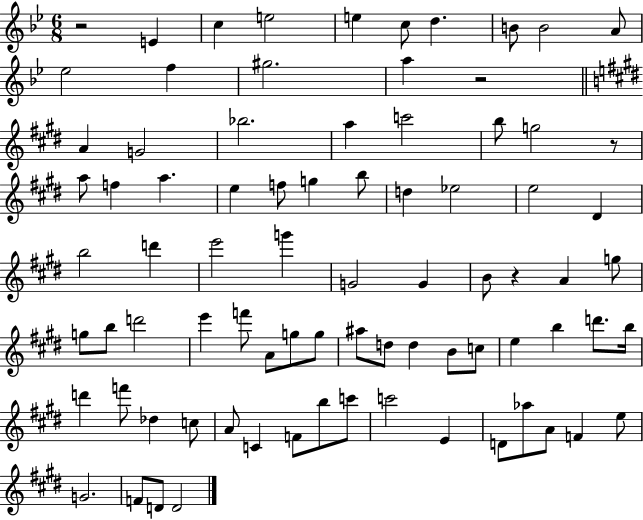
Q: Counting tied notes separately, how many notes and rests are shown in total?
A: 81